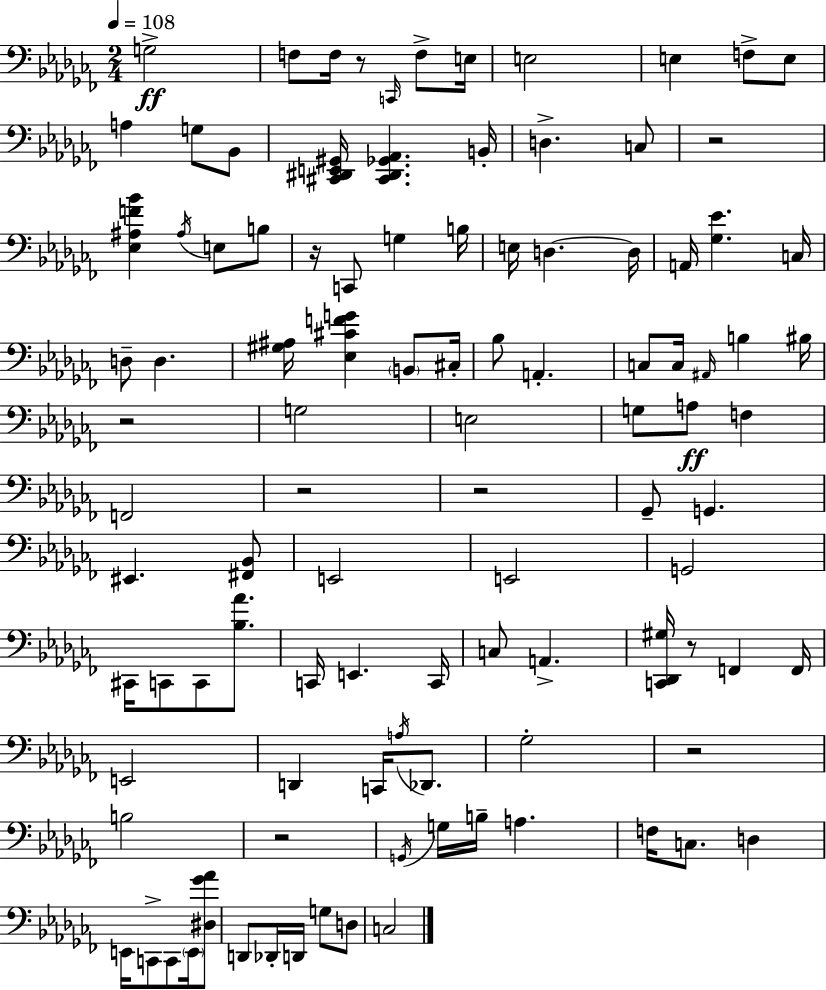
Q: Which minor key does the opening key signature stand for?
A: Ab minor